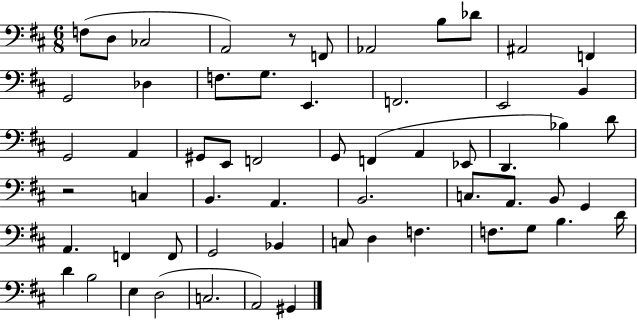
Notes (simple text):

F3/e D3/e Cb3/h A2/h R/e F2/e Ab2/h B3/e Db4/e A#2/h F2/q G2/h Db3/q F3/e. G3/e. E2/q. F2/h. E2/h B2/q G2/h A2/q G#2/e E2/e F2/h G2/e F2/q A2/q Eb2/e D2/q. Bb3/q D4/e R/h C3/q B2/q. A2/q. B2/h. C3/e. A2/e. B2/e G2/q A2/q. F2/q F2/e G2/h Bb2/q C3/e D3/q F3/q. F3/e. G3/e B3/q. D4/s D4/q B3/h E3/q D3/h C3/h. A2/h G#2/q